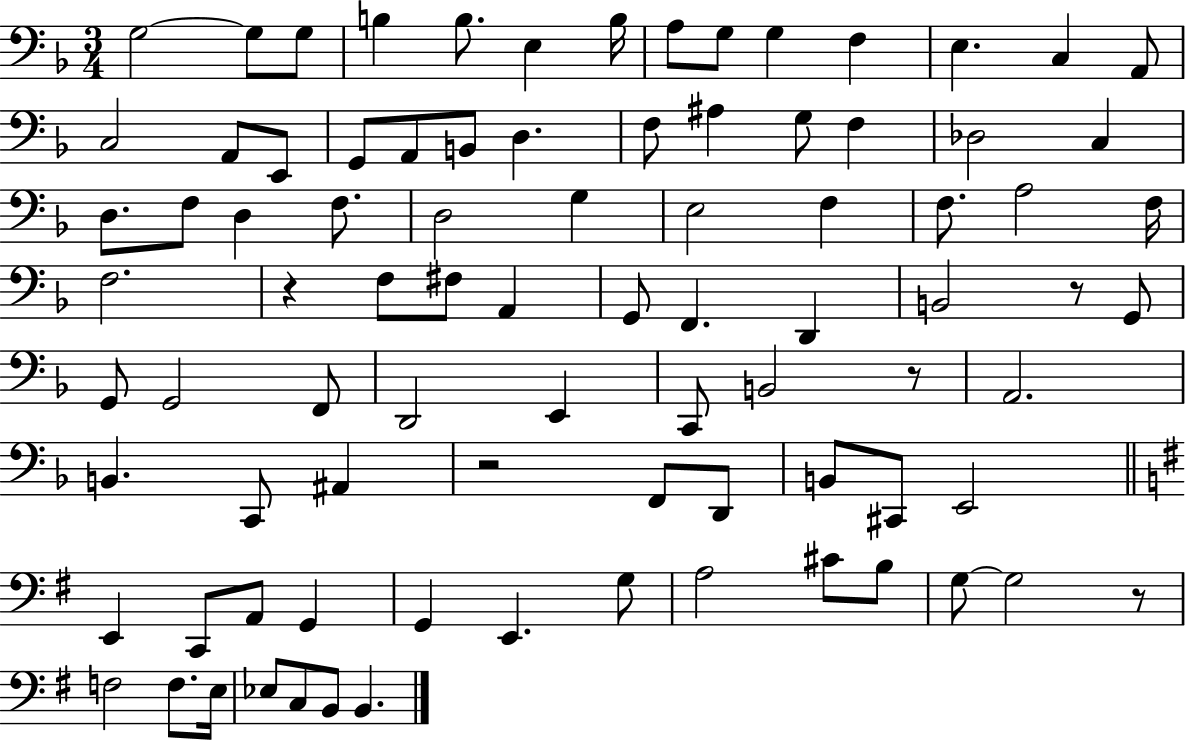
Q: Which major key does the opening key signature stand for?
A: F major